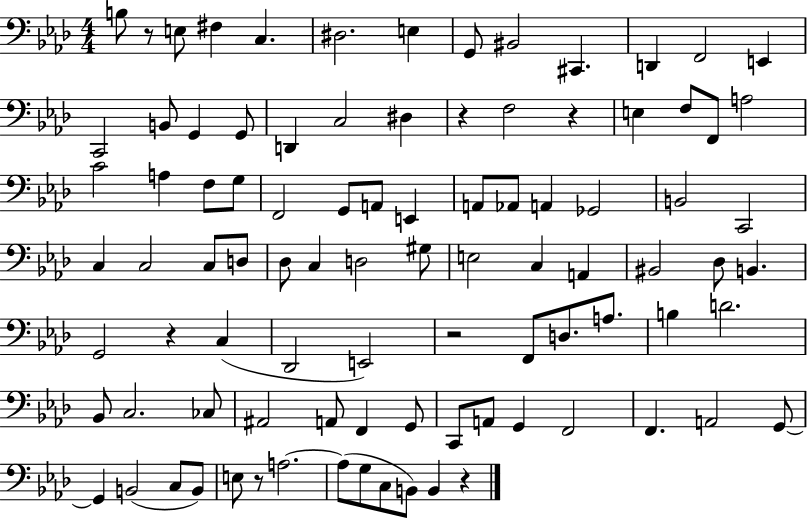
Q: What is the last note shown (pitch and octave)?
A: B2